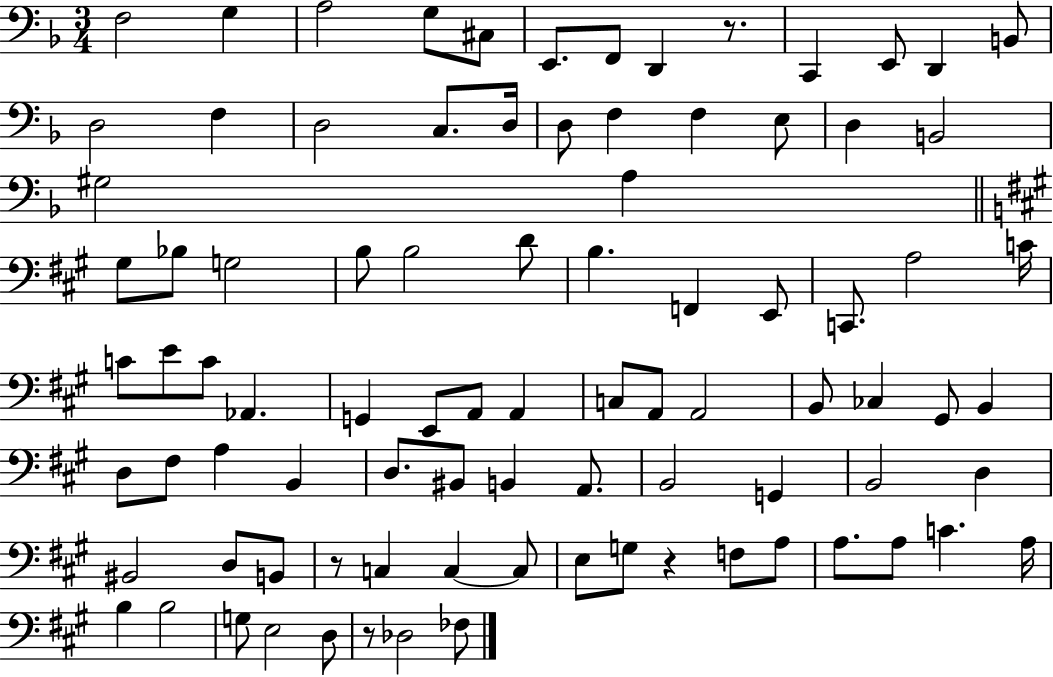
F3/h G3/q A3/h G3/e C#3/e E2/e. F2/e D2/q R/e. C2/q E2/e D2/q B2/e D3/h F3/q D3/h C3/e. D3/s D3/e F3/q F3/q E3/e D3/q B2/h G#3/h A3/q G#3/e Bb3/e G3/h B3/e B3/h D4/e B3/q. F2/q E2/e C2/e. A3/h C4/s C4/e E4/e C4/e Ab2/q. G2/q E2/e A2/e A2/q C3/e A2/e A2/h B2/e Cb3/q G#2/e B2/q D3/e F#3/e A3/q B2/q D3/e. B#2/e B2/q A2/e. B2/h G2/q B2/h D3/q B#2/h D3/e B2/e R/e C3/q C3/q C3/e E3/e G3/e R/q F3/e A3/e A3/e. A3/e C4/q. A3/s B3/q B3/h G3/e E3/h D3/e R/e Db3/h Fb3/e